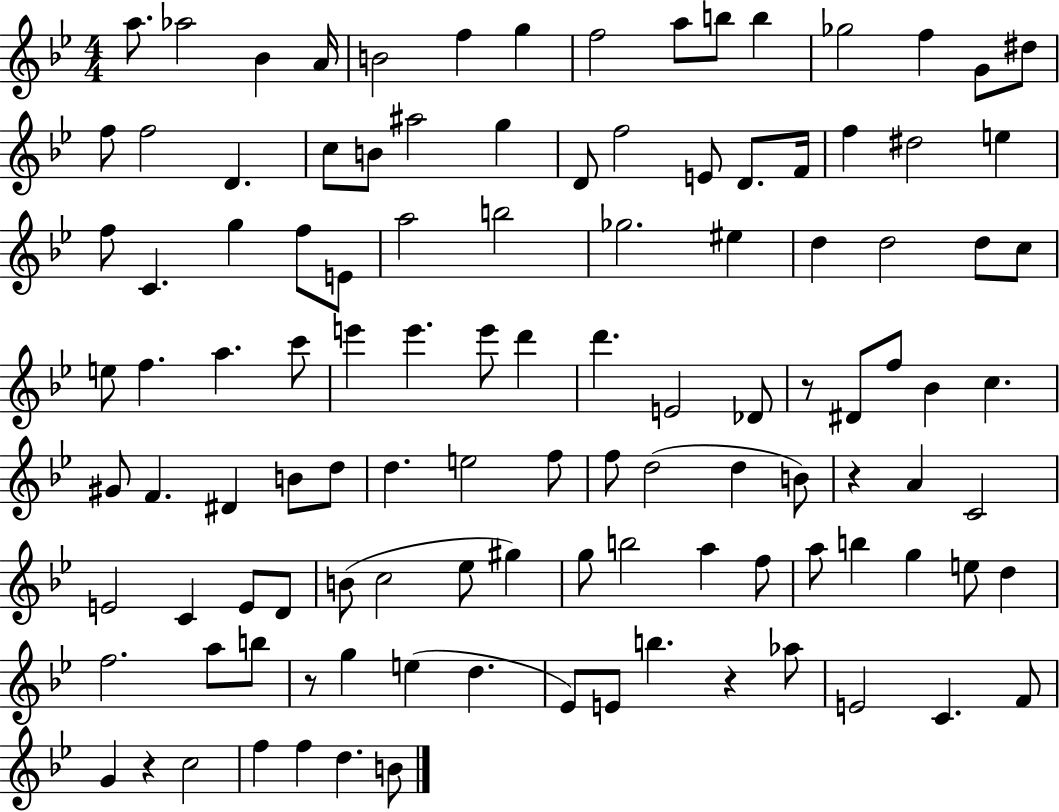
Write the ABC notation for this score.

X:1
T:
M:4/4
L:1/8
K:Bb
a3/2 _a4 B2 =A/2 | =B4 f2 g2 | f4 a =b =b2 | _g4 f2 =G ^d |
f f4 D3 | c =B ^a4 g2 | D f4 =E D3/2 F/2 | f2 ^d4 =e2 |
f C3 g2 f =E | a4 =b4 | _g6 ^e2 | d2 d4 d c |
=e f3 a3 c' | =e'2 =e'3 =e' d'2 | d'3 =E4 _D | z ^D f B2 c3 |
^G F3 ^D2 =B =d | d3 =e4 f | f (d4 d2 =B) | z2 A2 C4 |
=E4 C2 =E D | (=B c4 e ^g2) | g =b4 a2 f | a =b2 g2 =e d2 |
f6 a =b | z g2 (=e2 d3 | E) =E =b3 z2 _a | =E4 C3 F |
G2 z2 c4 | f2 f2 d3 =B |]